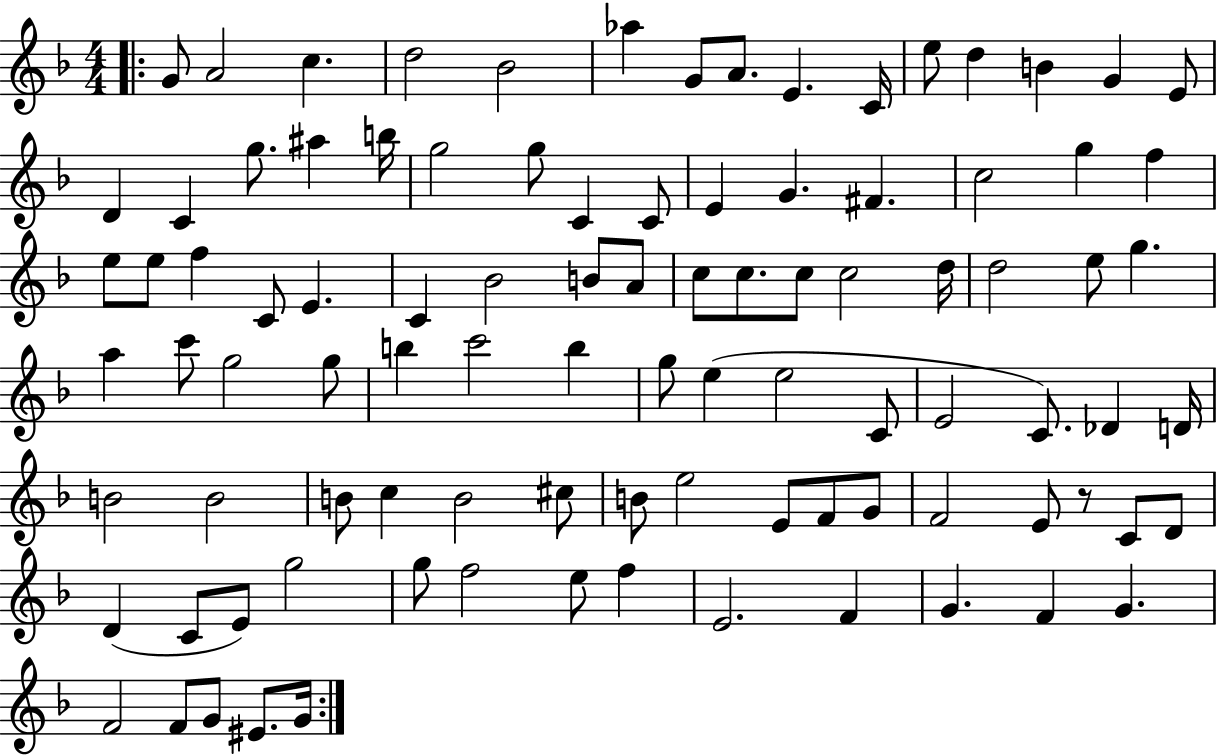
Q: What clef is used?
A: treble